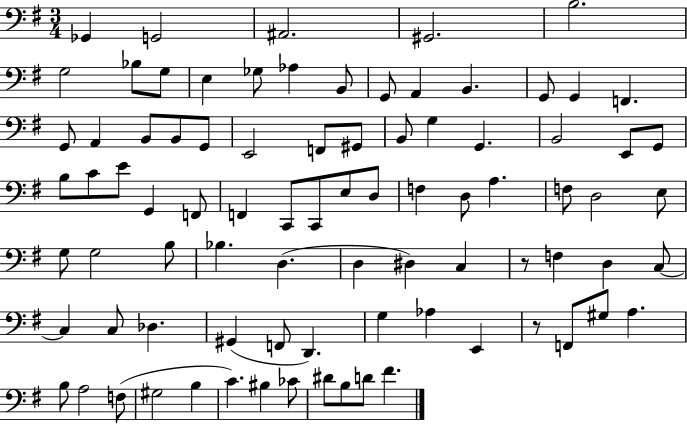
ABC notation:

X:1
T:
M:3/4
L:1/8
K:G clef=bass
_G,,2 =G,,4 | ^A,,6 | ^G,,6 | B,6 |
G,4 _B, G, | E,2 _G, _A,2 B,, | G,, A,,2 B,,3 | G,, G,,2 =F,,3 |
G,, A,,2 B,, B,, G,, | E,,4 =F,, ^G,, | B,, G,2 G,,3 | B,,4 E,, G,, |
B, C E G,,2 =F,, | =F,,2 C,, C,, E, D, | =F,2 D, A,3 | =F, D,4 E, |
G, G,4 B, | _B,3 (D,3 | D,2 ^D,2) C,2 | z =F,2 D,2 C,- |
C,2 C, _D,3 | (^G,,2 =F,, D,,3) | G,2 _A,2 E,,2 | z =F,, ^G, A,3 |
B, A,4 (=F, | ^G,4 B,2 | C3) ^B,2 _C | ^D B, =D F3 |]